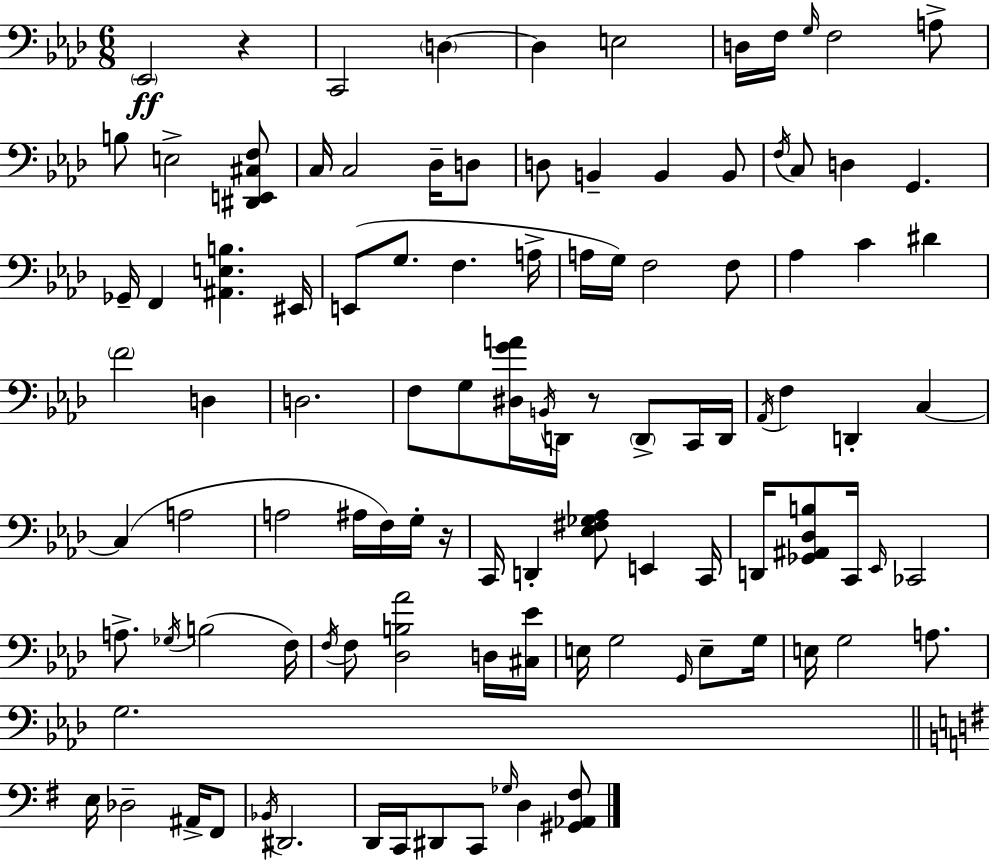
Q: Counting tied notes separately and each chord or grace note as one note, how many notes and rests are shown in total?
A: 105